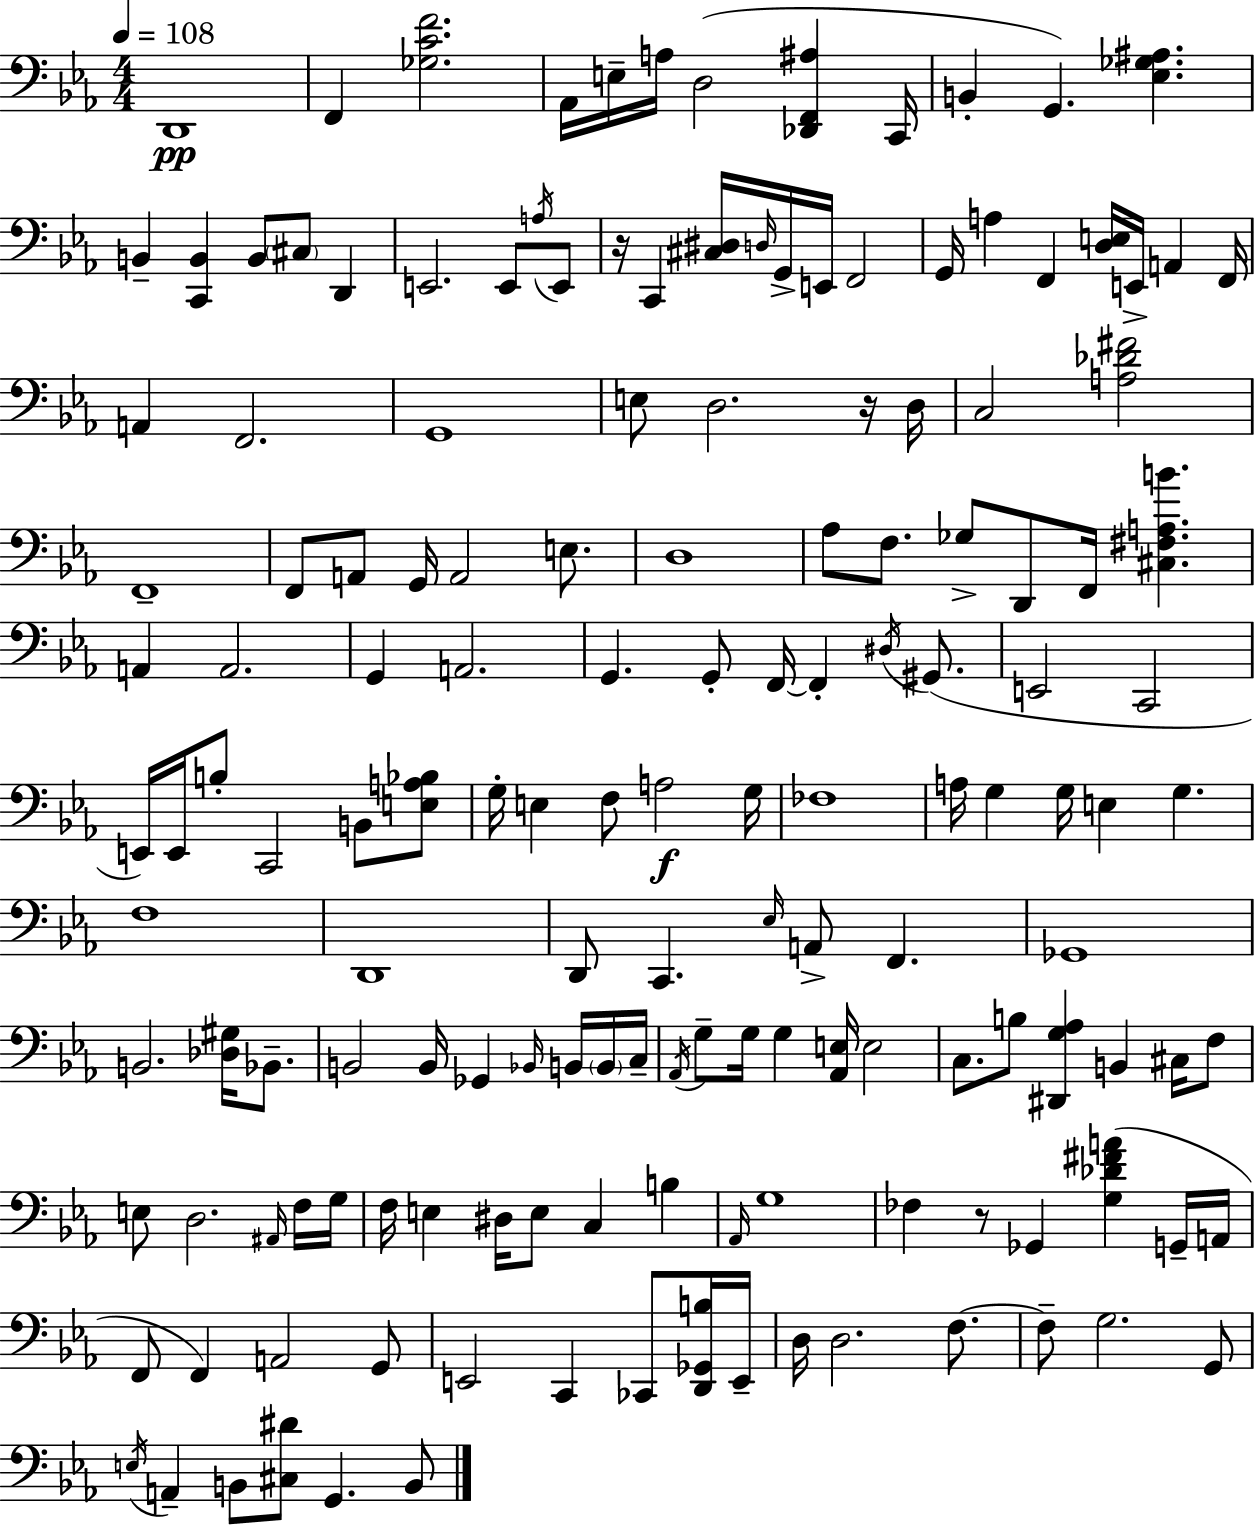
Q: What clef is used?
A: bass